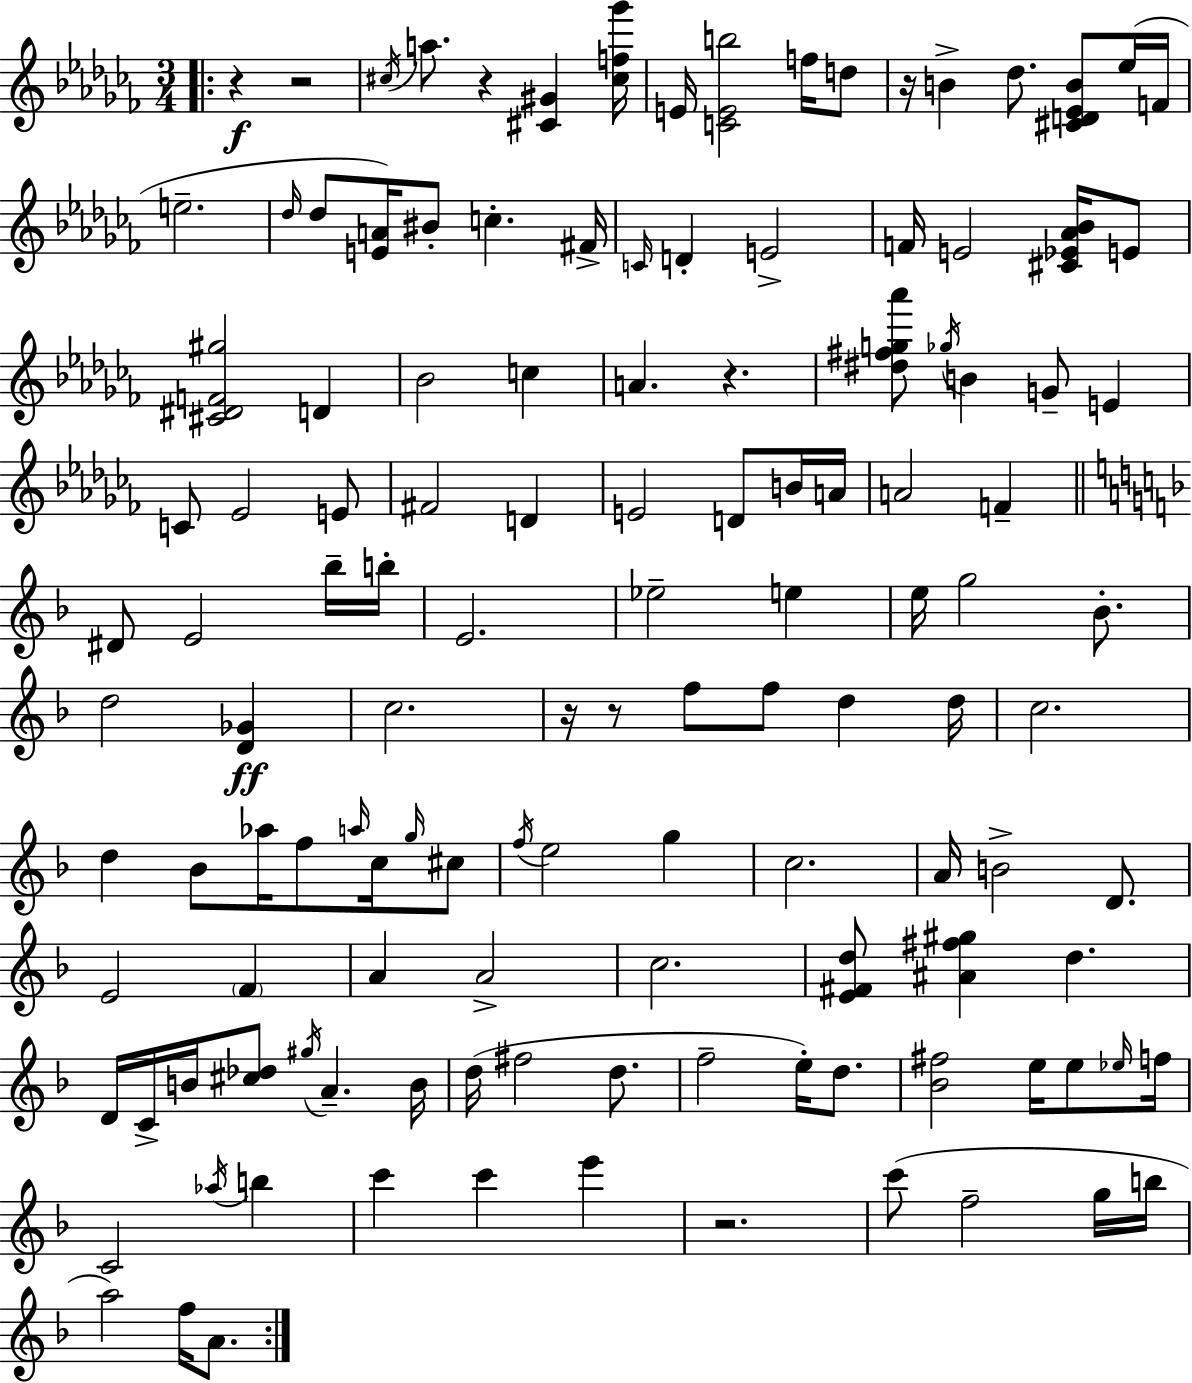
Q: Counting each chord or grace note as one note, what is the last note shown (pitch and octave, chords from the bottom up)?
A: A4